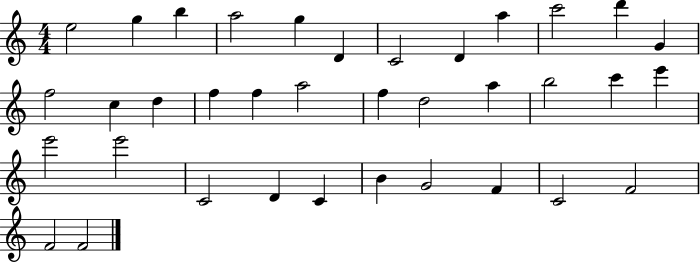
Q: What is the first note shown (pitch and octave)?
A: E5